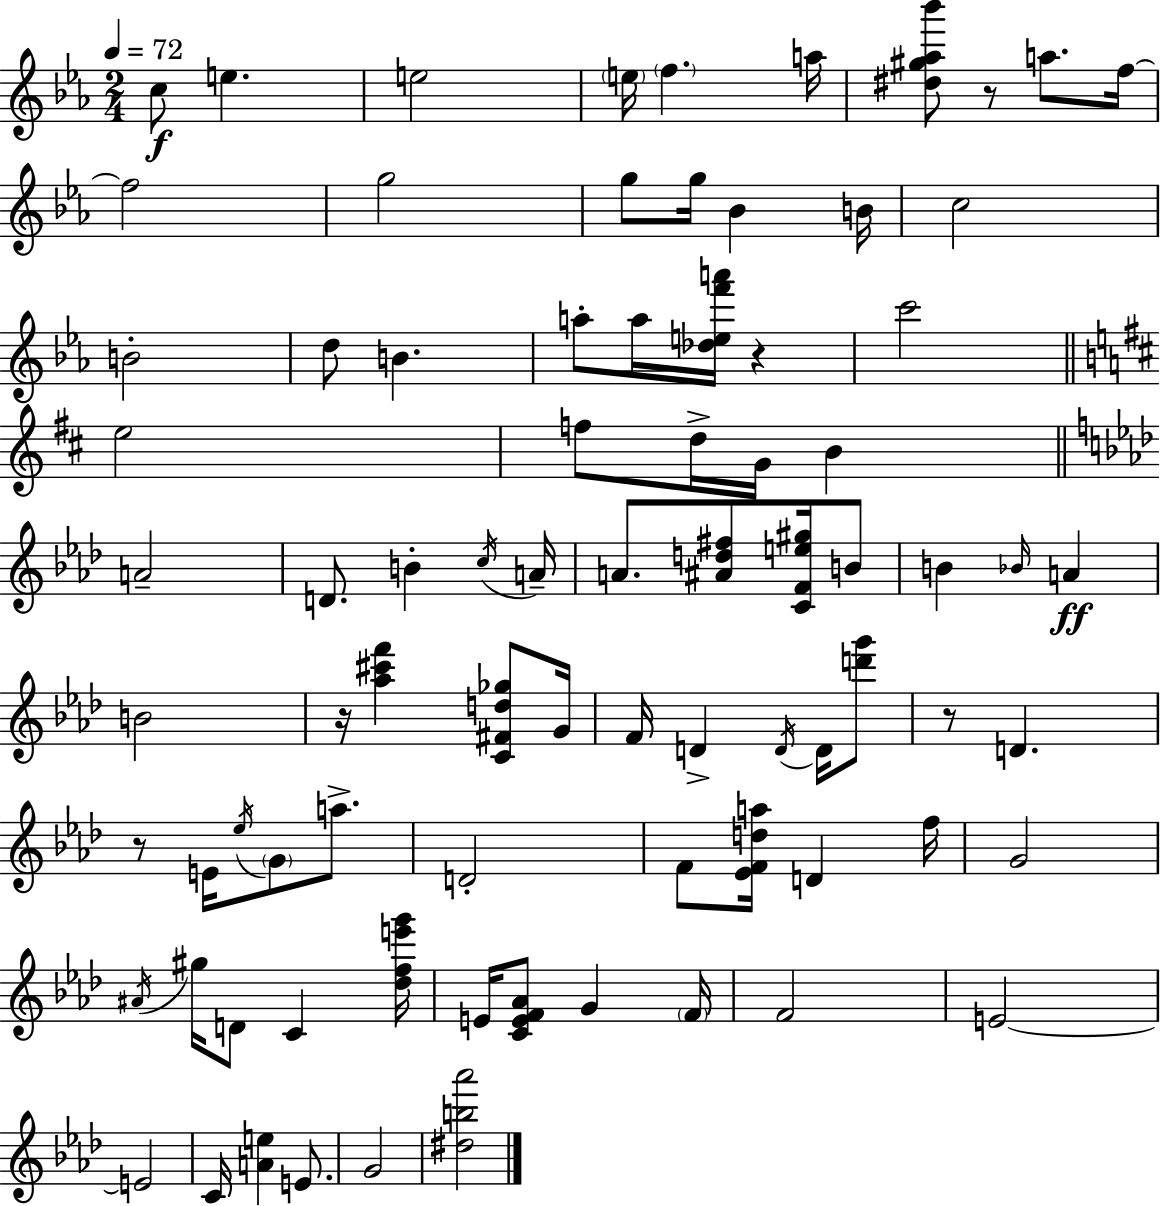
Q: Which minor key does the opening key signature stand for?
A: C minor